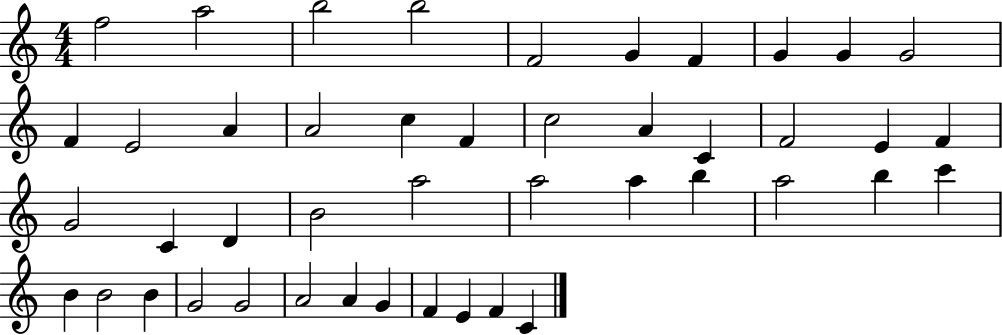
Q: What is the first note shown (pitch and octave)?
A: F5